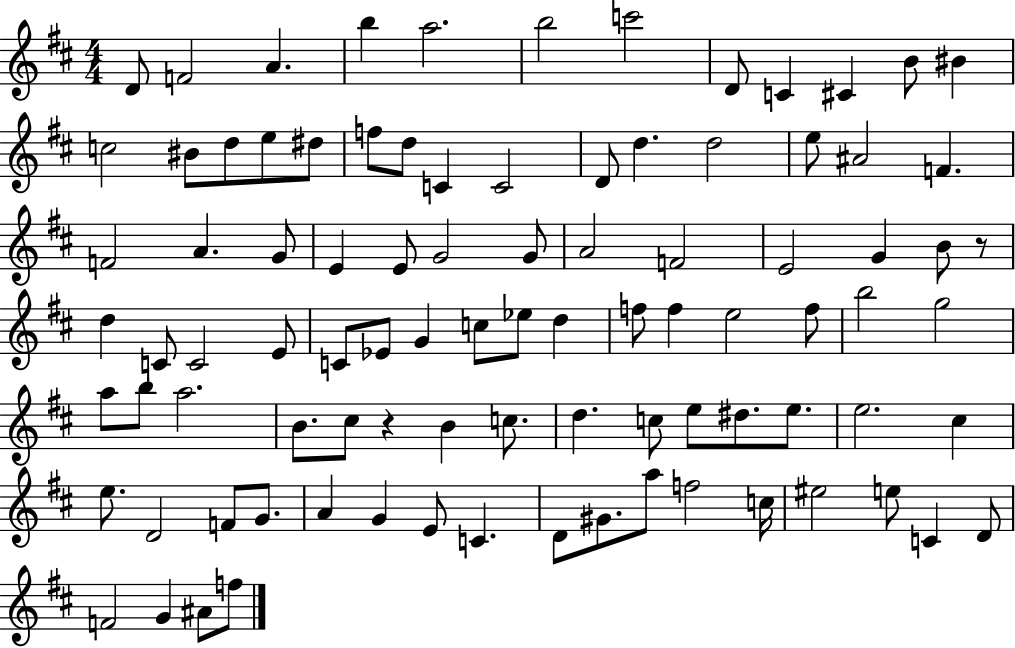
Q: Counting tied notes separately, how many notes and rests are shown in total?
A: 92